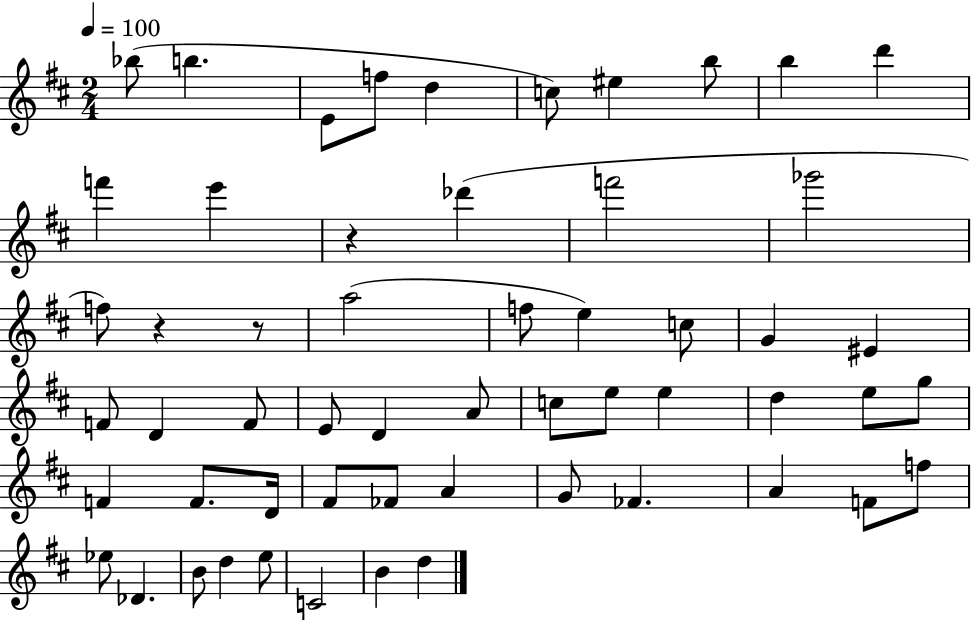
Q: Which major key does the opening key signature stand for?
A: D major